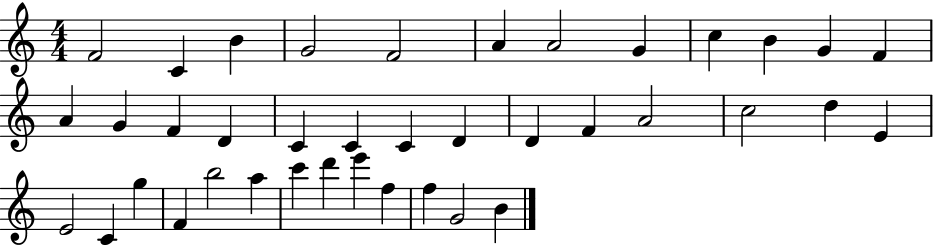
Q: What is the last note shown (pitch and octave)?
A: B4